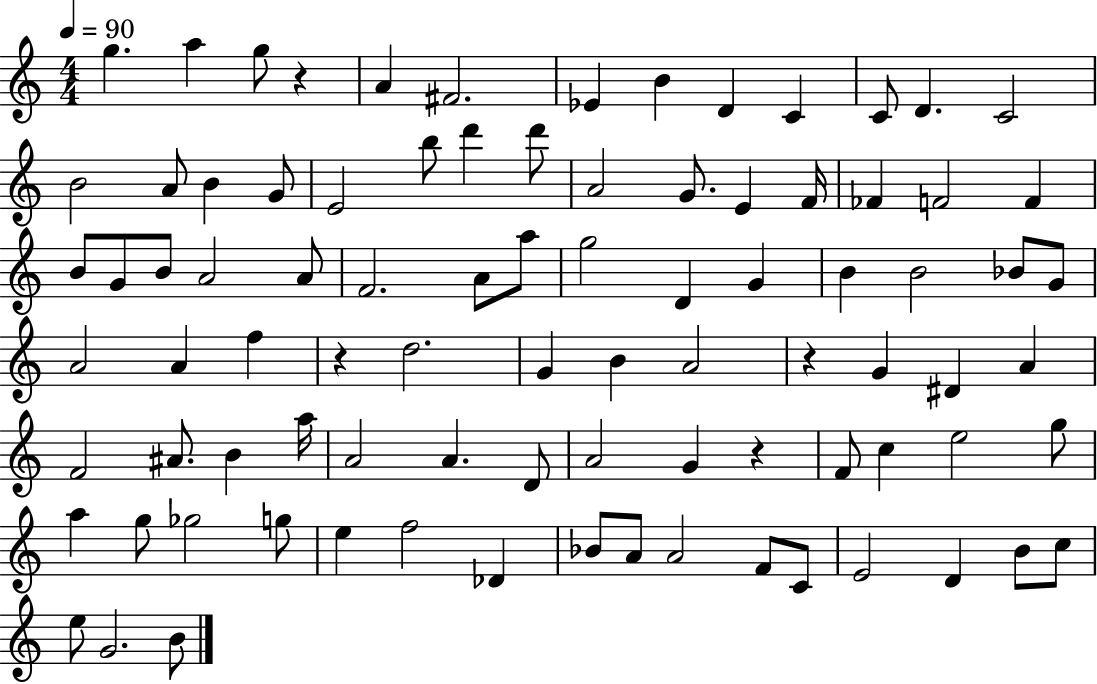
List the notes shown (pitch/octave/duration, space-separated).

G5/q. A5/q G5/e R/q A4/q F#4/h. Eb4/q B4/q D4/q C4/q C4/e D4/q. C4/h B4/h A4/e B4/q G4/e E4/h B5/e D6/q D6/e A4/h G4/e. E4/q F4/s Fb4/q F4/h F4/q B4/e G4/e B4/e A4/h A4/e F4/h. A4/e A5/e G5/h D4/q G4/q B4/q B4/h Bb4/e G4/e A4/h A4/q F5/q R/q D5/h. G4/q B4/q A4/h R/q G4/q D#4/q A4/q F4/h A#4/e. B4/q A5/s A4/h A4/q. D4/e A4/h G4/q R/q F4/e C5/q E5/h G5/e A5/q G5/e Gb5/h G5/e E5/q F5/h Db4/q Bb4/e A4/e A4/h F4/e C4/e E4/h D4/q B4/e C5/e E5/e G4/h. B4/e